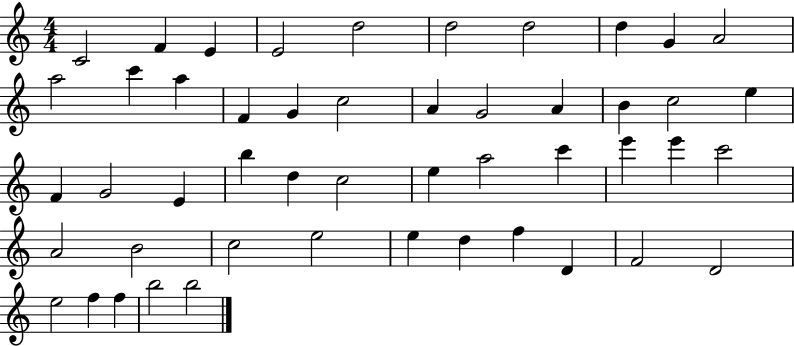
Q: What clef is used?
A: treble